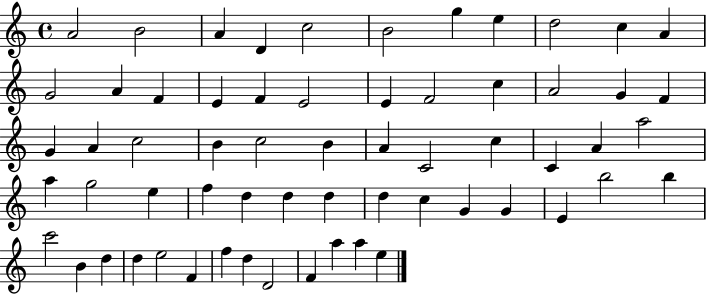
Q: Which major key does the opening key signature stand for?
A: C major